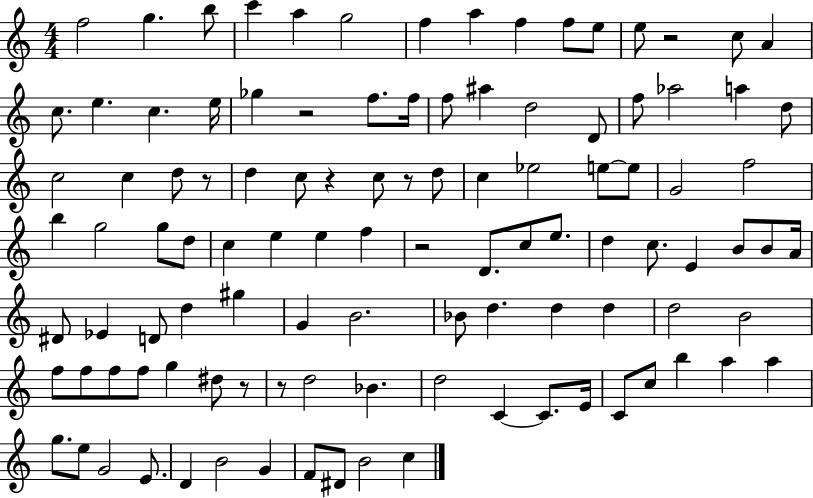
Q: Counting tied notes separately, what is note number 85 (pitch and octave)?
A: C4